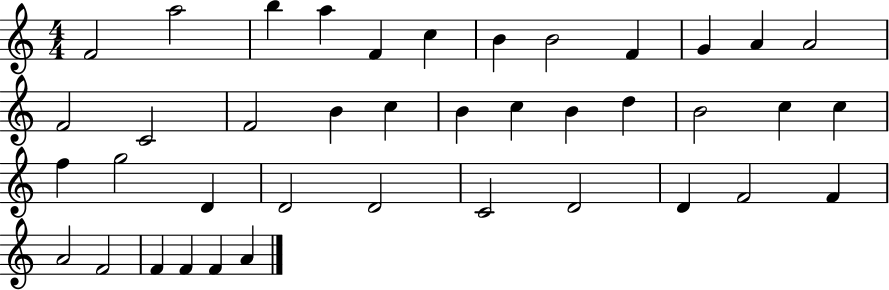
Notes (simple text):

F4/h A5/h B5/q A5/q F4/q C5/q B4/q B4/h F4/q G4/q A4/q A4/h F4/h C4/h F4/h B4/q C5/q B4/q C5/q B4/q D5/q B4/h C5/q C5/q F5/q G5/h D4/q D4/h D4/h C4/h D4/h D4/q F4/h F4/q A4/h F4/h F4/q F4/q F4/q A4/q